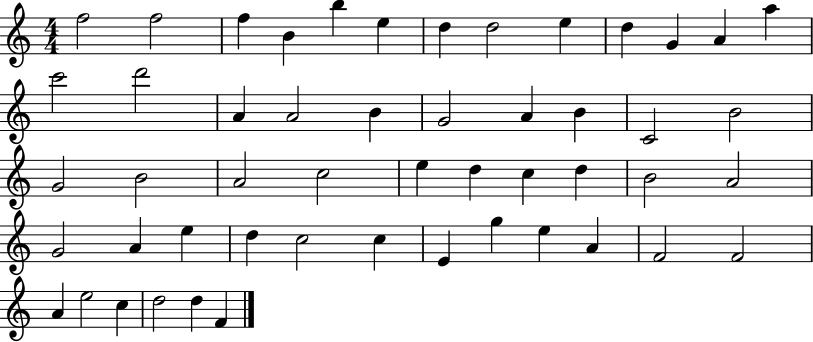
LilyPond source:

{
  \clef treble
  \numericTimeSignature
  \time 4/4
  \key c \major
  f''2 f''2 | f''4 b'4 b''4 e''4 | d''4 d''2 e''4 | d''4 g'4 a'4 a''4 | \break c'''2 d'''2 | a'4 a'2 b'4 | g'2 a'4 b'4 | c'2 b'2 | \break g'2 b'2 | a'2 c''2 | e''4 d''4 c''4 d''4 | b'2 a'2 | \break g'2 a'4 e''4 | d''4 c''2 c''4 | e'4 g''4 e''4 a'4 | f'2 f'2 | \break a'4 e''2 c''4 | d''2 d''4 f'4 | \bar "|."
}